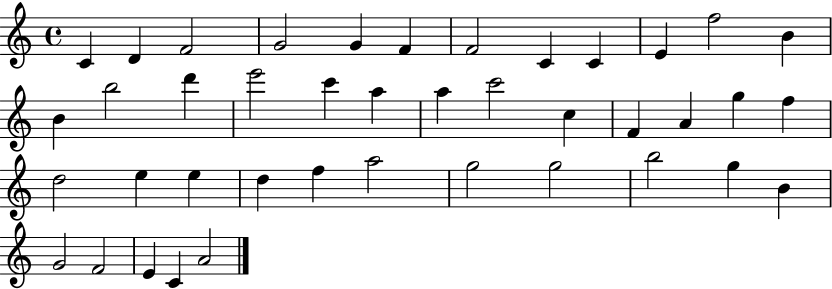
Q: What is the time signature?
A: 4/4